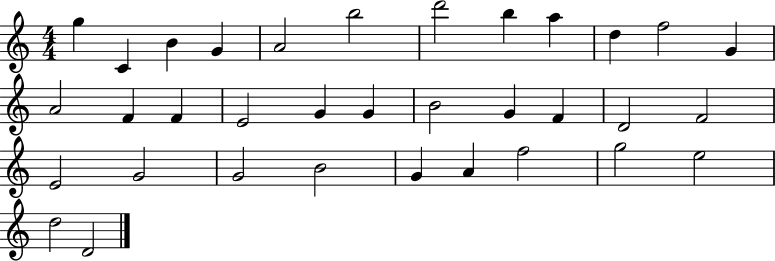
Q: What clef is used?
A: treble